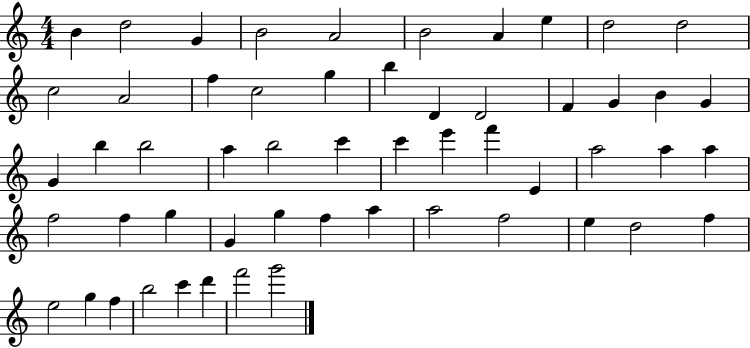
X:1
T:
M:4/4
L:1/8
K:C
B2 d4 G2 | B4 A4 | B4 A2 e2 | d4 d4 |
c4 A4 | f2 c4 g2 | b2 D2 D4 | F2 G2 B2 G2 |
G2 b2 b4 | a2 b4 c'2 | c'2 e'2 f'2 E2 | a4 a2 a2 |
f4 f2 g2 | G2 g2 f2 a2 | a4 f4 | e2 d4 f2 |
e4 g2 f2 | b4 c'2 d'2 | f'4 g'4 |]